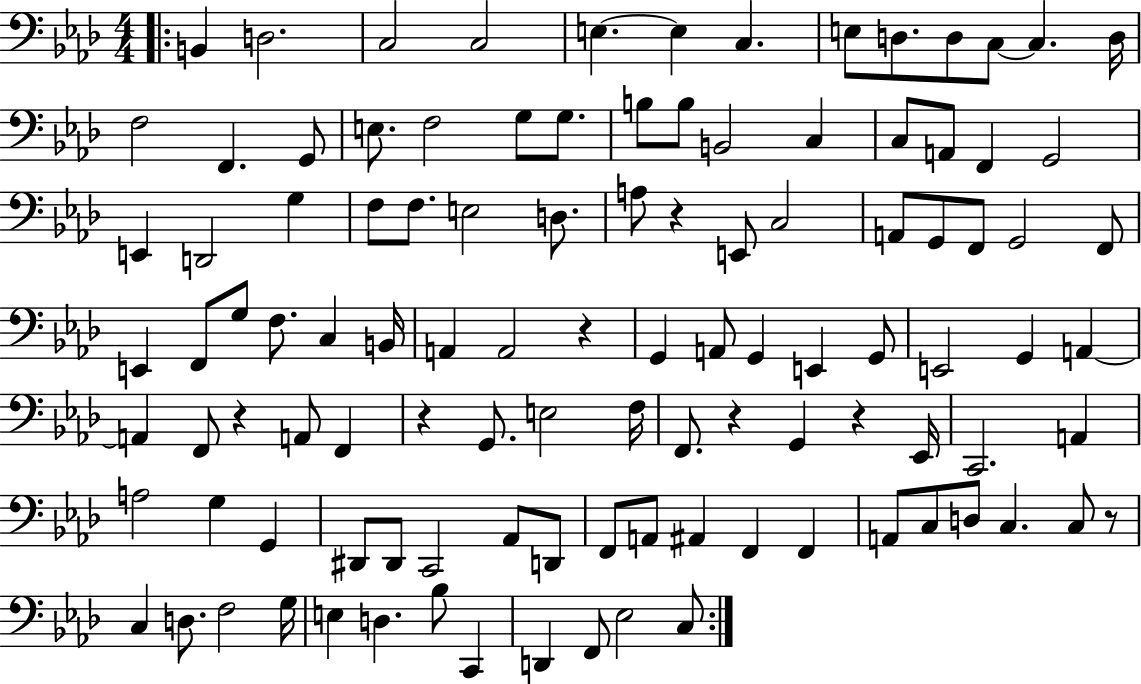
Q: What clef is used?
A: bass